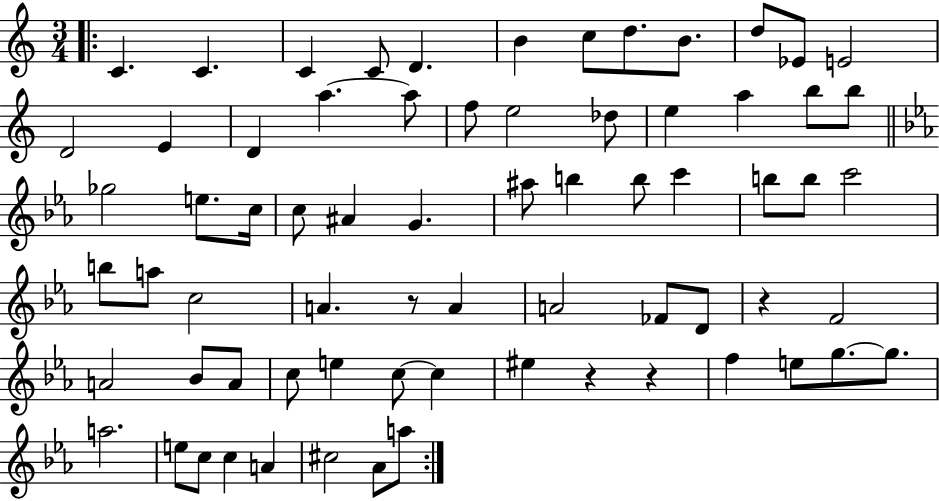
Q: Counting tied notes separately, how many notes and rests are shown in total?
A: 70